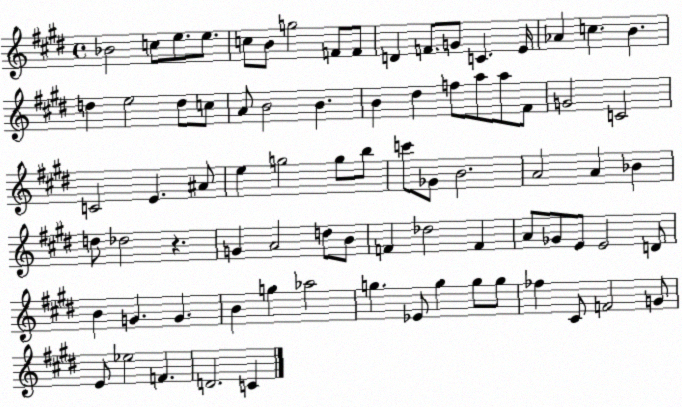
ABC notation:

X:1
T:
M:C
L:1/8
K:E
_B4 =c e3/2 e3/2 | =c B =g4 =F =F | =D2 =F3/2 =G =C3 E/2 | _A2 =c3 B3 |
=d2 e4 =d =c | A B4 B3 | B2 d2 =f a a ^F | =G4 =C4 |
=C4 E3 ^A | e2 =g4 =g b | =c' _G B6 | A4 A2 _B2 |
=d _d4 z3 | =G2 A4 =d B | =F2 _d4 =F2 | A _G E E4 =D |
B2 =G3 =G3 | B2 =g2 _a4 | =g3 _E =g2 =g =g | _f2 C =F4 =G |
E _e4 =F3 | =D6 =C2 |]